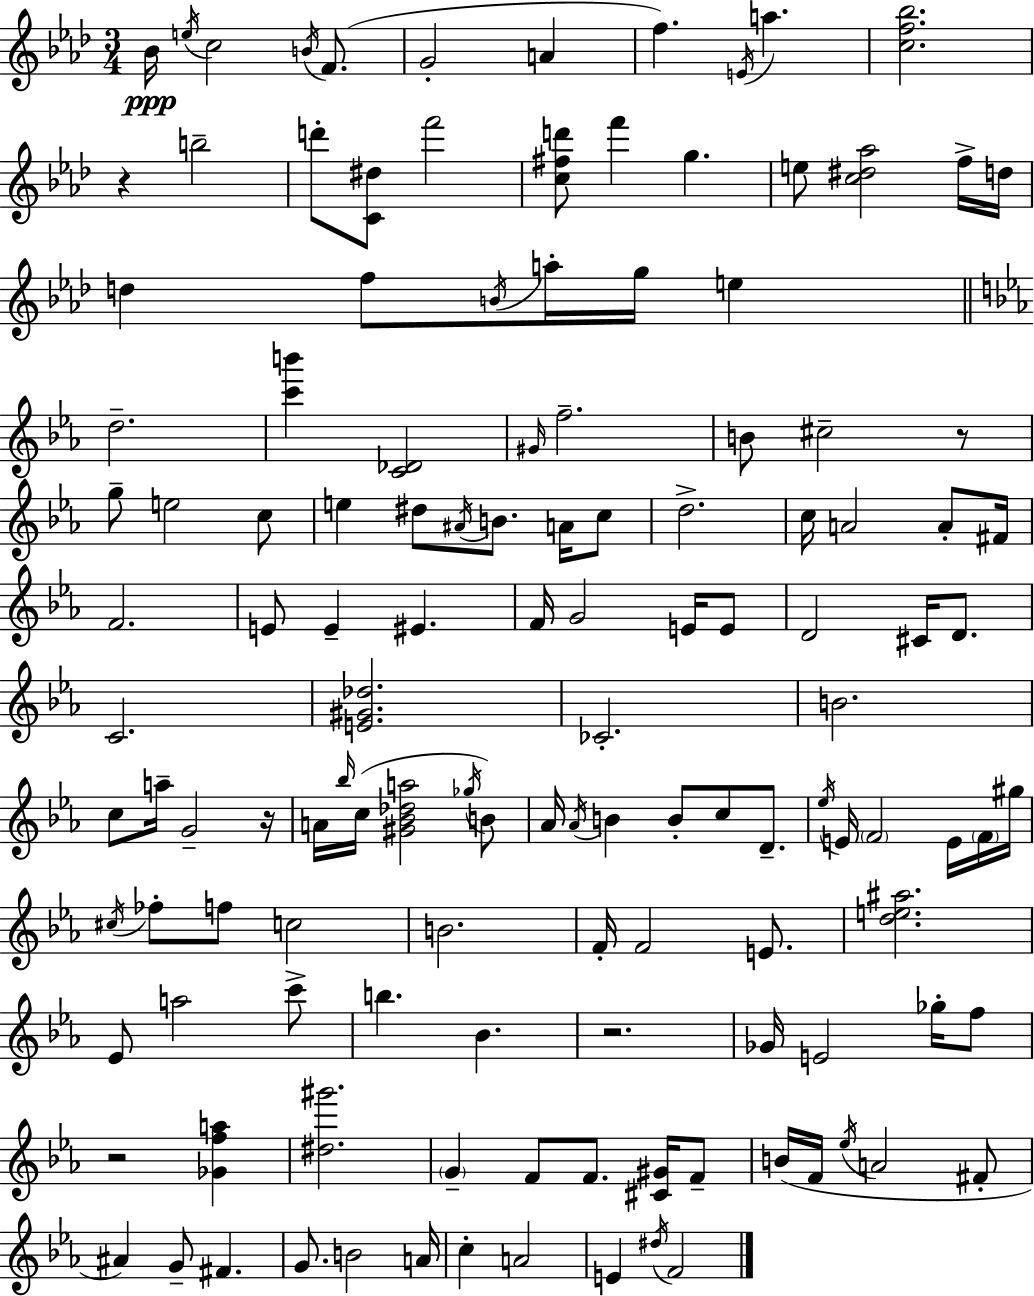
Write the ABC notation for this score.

X:1
T:
M:3/4
L:1/8
K:Fm
!ppp!B/2 {/=e/2} c4 {/=B/2} (F3/2 | .G4 =A2 | f3) {/=E/2} =a3 | [cfb]6 |
z2 !tenuto!=b4 | .=d' [C^d] f'4 | [c^f=d'] =f'2 g3 | =e [c^da]4 !accent!f/2 =d/2 |
=d2 f {/=B/2} .=a/2 g/2 =e2 ||
K:Eb
!tenuto!d6 | [c'=b']2 [C_D]4 | {^G/2} !tenuto!f6 | =B !tenuto!^c4 z |
!tenuto!g =e4 c | =e2 ^d {/^A/2} =B3/2 =A/2 c | !accent!d6 | c/2 =A4 .=A ^F/2 |
F6 | =E !tenuto!=E2 ^E3 | F/2 G4 =E/2 =E | D4 ^C/2 D3/2 |
C6 | [=E^G_d]6 | ._C6 | =B6 |
c !tenuto!=a/2 !tenuto!G4 z/2 | =A/2 {b/2} (c/2 [^GB_d=a]4 {/_g/2} =B) | A/2 {/A/2} =B2 .=B c !tenuto!D3/2 | {/e/2} =E/2 F4 =E/2 F/2 ^g/2 |
{/^c/2} ._f =f =c4 | =B6 | .F/2 F4 =E3/2 | [d=e^a]6 |
E =a4 !accent!c' | =b3 _B3 | z6 | _G/2 =E4 ._g/2 f |
z4 [_Gf=a]2 | [^d^g']6 | !tenuto!G2 F F3/2 [^C^G]/2 !tenuto!F | (=B/2 F/2 {/e/2} =A4 .^F |
^A2) !tenuto!G ^F3 | G3/2 =B4 =A/2 | .c2 =A4 | =E2 {/^d/2} F4 |]